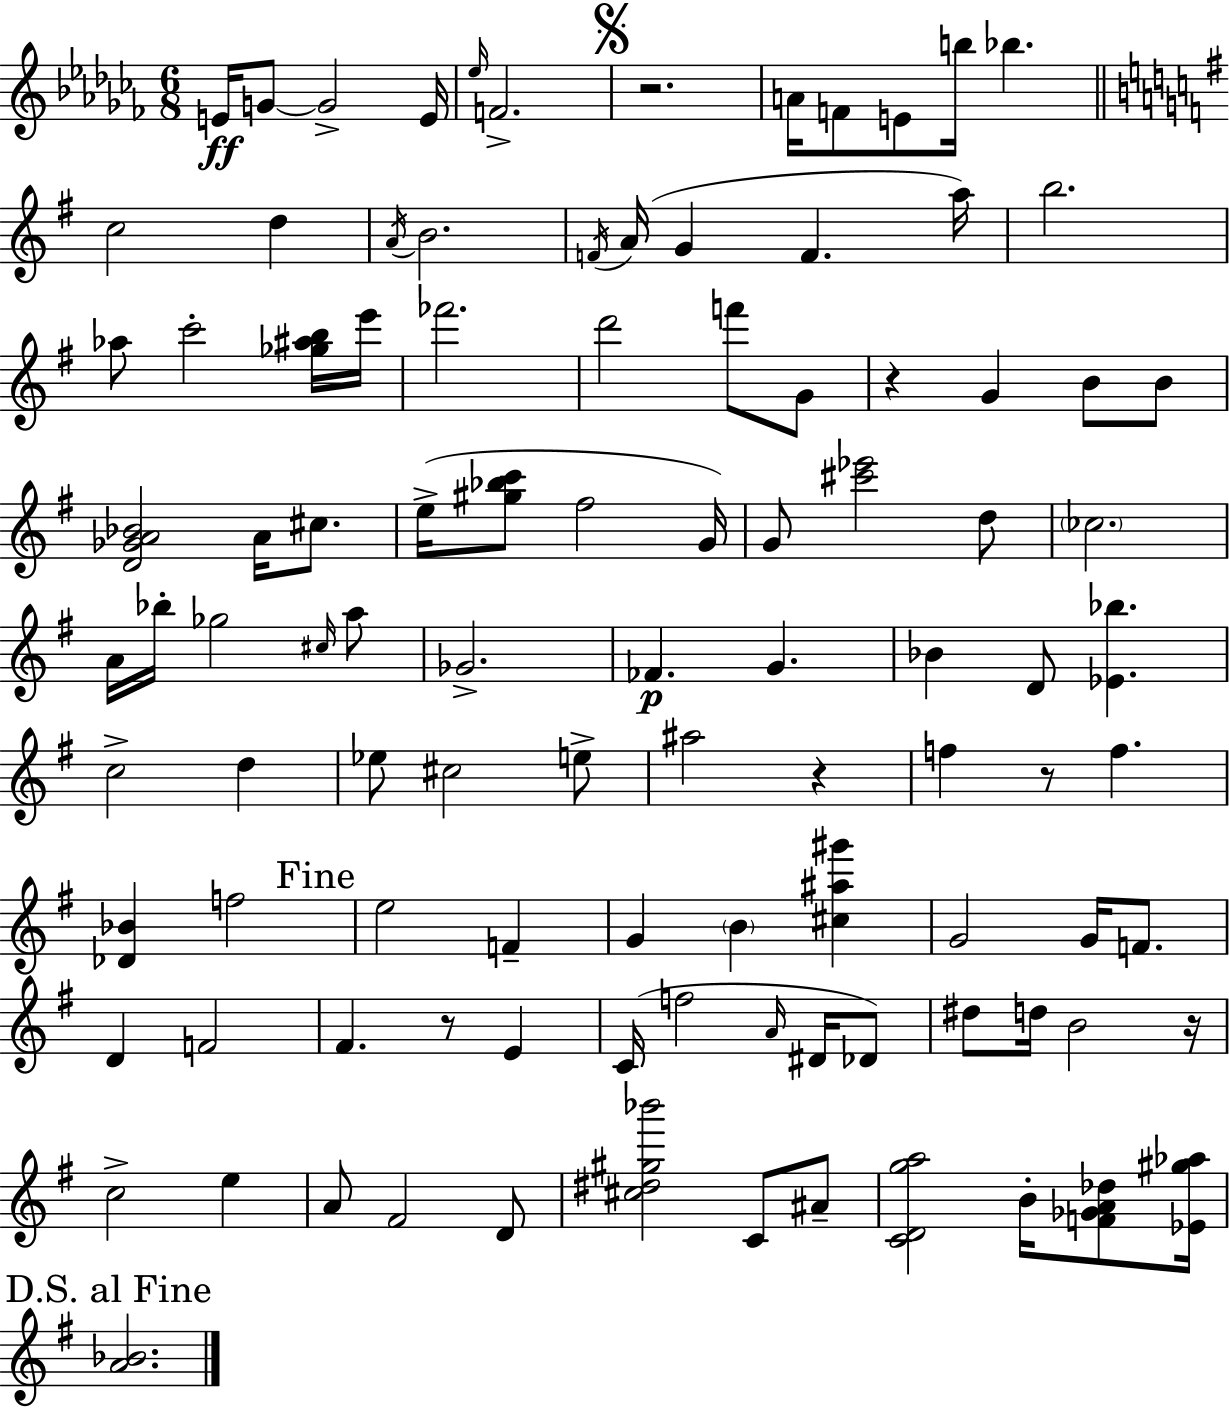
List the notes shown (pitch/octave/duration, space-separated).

E4/s G4/e G4/h E4/s {Eb5/s} F4/h. R/h. A4/s F4/e E4/e B5/s Bb5/q. C5/h D5/q {A4/s} B4/h. {F4/s} A4/s G4/q F4/q. A5/s B5/h. Ab5/e C6/h [Gb5,A#5,B5]/s E6/s Fb6/h. D6/h F6/e G4/e R/q G4/q B4/e B4/e [D4,Gb4,A4,Bb4]/h A4/s C#5/e. E5/s [G#5,Bb5,C6]/e F#5/h G4/s G4/e [C#6,Eb6]/h D5/e Cb5/h. A4/s Bb5/s Gb5/h {C#5/s} A5/e Gb4/h. Fb4/q. G4/q. Bb4/q D4/e [Eb4,Bb5]/q. C5/h D5/q Eb5/e C#5/h E5/e A#5/h R/q F5/q R/e F5/q. [Db4,Bb4]/q F5/h E5/h F4/q G4/q B4/q [C#5,A#5,G#6]/q G4/h G4/s F4/e. D4/q F4/h F#4/q. R/e E4/q C4/s F5/h {A4/s} D#4/s Db4/e D#5/e D5/s B4/h R/s C5/h E5/q A4/e F#4/h D4/e [C#5,D#5,G#5,Bb6]/h C4/e A#4/e [C4,D4,G5,A5]/h B4/s [F4,Gb4,A4,Db5]/e [Eb4,G#5,Ab5]/s [A4,Bb4]/h.